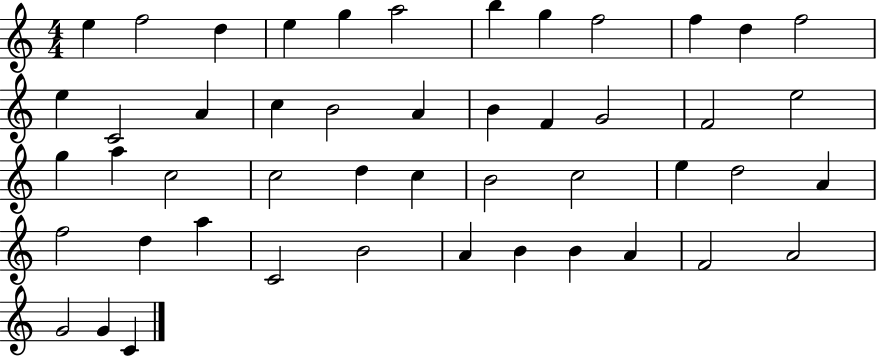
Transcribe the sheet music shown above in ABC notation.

X:1
T:
M:4/4
L:1/8
K:C
e2 f4 d2 | e2 g2 a4 | b2 g2 f4 | f2 d2 f4 |
e2 C4 A2 | c2 B4 A2 | B2 F2 G4 | F4 e4 |
g2 a2 c4 | c4 d2 c2 | B4 c4 | e2 d4 A2 |
f4 d2 a2 | C4 B4 | A2 B2 B2 A2 | F4 A4 |
G4 G2 C2 |]